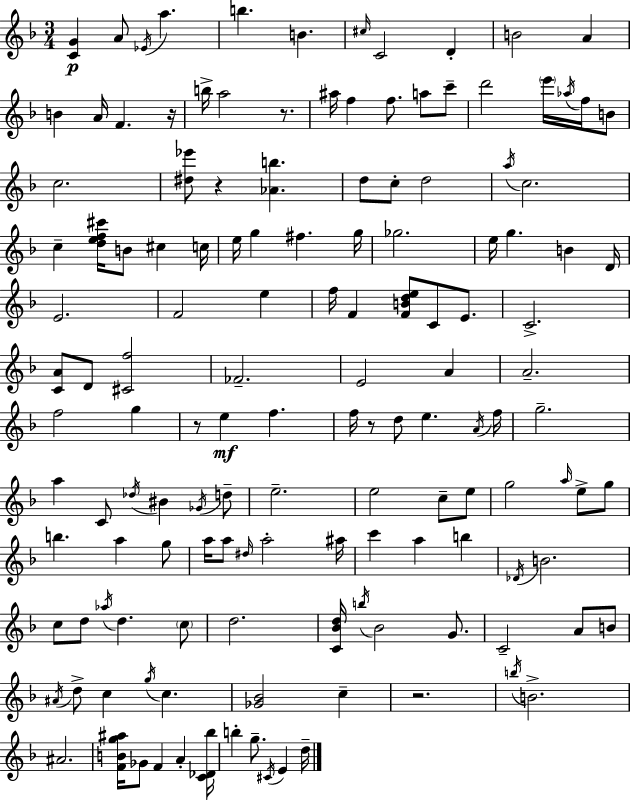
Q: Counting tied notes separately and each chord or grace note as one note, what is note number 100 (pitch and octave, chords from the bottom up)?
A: Db4